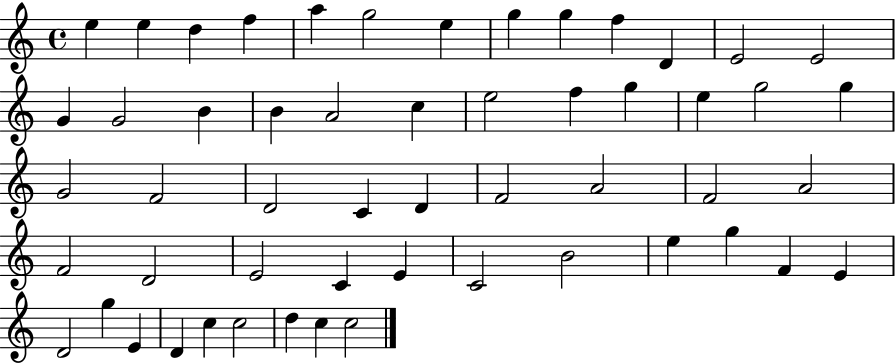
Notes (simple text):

E5/q E5/q D5/q F5/q A5/q G5/h E5/q G5/q G5/q F5/q D4/q E4/h E4/h G4/q G4/h B4/q B4/q A4/h C5/q E5/h F5/q G5/q E5/q G5/h G5/q G4/h F4/h D4/h C4/q D4/q F4/h A4/h F4/h A4/h F4/h D4/h E4/h C4/q E4/q C4/h B4/h E5/q G5/q F4/q E4/q D4/h G5/q E4/q D4/q C5/q C5/h D5/q C5/q C5/h